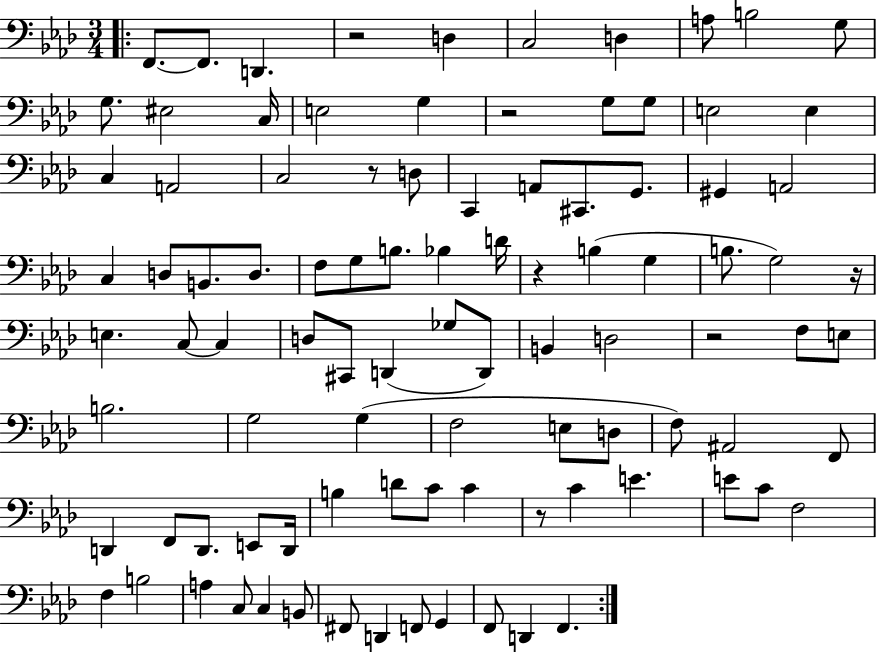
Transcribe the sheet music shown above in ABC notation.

X:1
T:
M:3/4
L:1/8
K:Ab clef=bass
|: F,,3/2- F,,3/2 =D,,3 | z4 =D,2 | C,4 =D,2 | =A, =B,4 G, |
G,3/2 ^E,4 C,/2 | =E,4 G,2 | z4 G, G, | =E,4 =E,2 |
C,2 =A,,4 | C,4 z =D, | C,,2 =A,, ^C,,3/2 G,,3/2 | ^G,,2 =A,,4 |
C,2 =D, =B,,3/2 =D,3/2 | F, G, =B,3/2 _B,2 =D/2 | z2 (=B,2 G,2 | =B,3/2 G,4) z/2 |
=E,3 C,- C,2 | =D, ^C,, (=D,,2 _G, =D,,) | =B,,2 =D,4 | z4 F, =E, |
=B,6 | G,4 (G,2 | F,4 =E, =D, | F,) ^A,,4 F,, |
=D,,2 F,, =D,,3/2 =E,, =D,,/2 | =B,2 =D C C2 | z C2 =E3 | =E C F,4 |
F,2 =B,4 | =A,2 C, C,2 =B,, | ^F,, =D,,2 =F,, G,,2 | F,, =D,,2 F,,3 :|